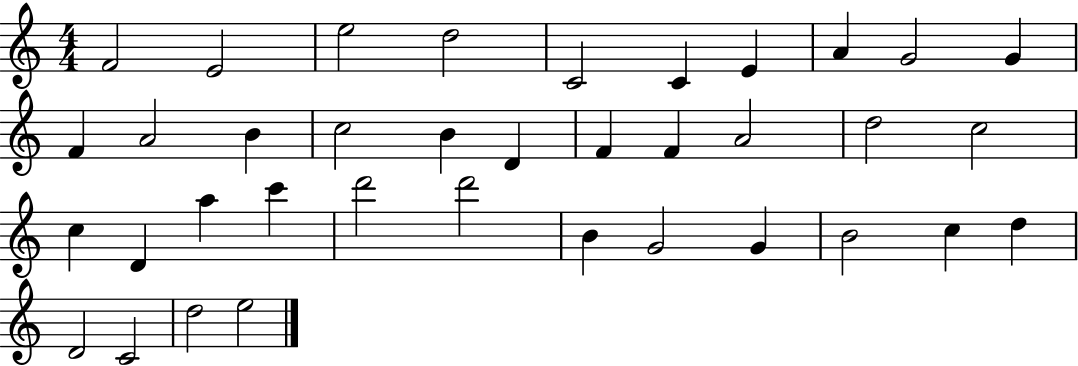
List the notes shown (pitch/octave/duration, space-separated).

F4/h E4/h E5/h D5/h C4/h C4/q E4/q A4/q G4/h G4/q F4/q A4/h B4/q C5/h B4/q D4/q F4/q F4/q A4/h D5/h C5/h C5/q D4/q A5/q C6/q D6/h D6/h B4/q G4/h G4/q B4/h C5/q D5/q D4/h C4/h D5/h E5/h